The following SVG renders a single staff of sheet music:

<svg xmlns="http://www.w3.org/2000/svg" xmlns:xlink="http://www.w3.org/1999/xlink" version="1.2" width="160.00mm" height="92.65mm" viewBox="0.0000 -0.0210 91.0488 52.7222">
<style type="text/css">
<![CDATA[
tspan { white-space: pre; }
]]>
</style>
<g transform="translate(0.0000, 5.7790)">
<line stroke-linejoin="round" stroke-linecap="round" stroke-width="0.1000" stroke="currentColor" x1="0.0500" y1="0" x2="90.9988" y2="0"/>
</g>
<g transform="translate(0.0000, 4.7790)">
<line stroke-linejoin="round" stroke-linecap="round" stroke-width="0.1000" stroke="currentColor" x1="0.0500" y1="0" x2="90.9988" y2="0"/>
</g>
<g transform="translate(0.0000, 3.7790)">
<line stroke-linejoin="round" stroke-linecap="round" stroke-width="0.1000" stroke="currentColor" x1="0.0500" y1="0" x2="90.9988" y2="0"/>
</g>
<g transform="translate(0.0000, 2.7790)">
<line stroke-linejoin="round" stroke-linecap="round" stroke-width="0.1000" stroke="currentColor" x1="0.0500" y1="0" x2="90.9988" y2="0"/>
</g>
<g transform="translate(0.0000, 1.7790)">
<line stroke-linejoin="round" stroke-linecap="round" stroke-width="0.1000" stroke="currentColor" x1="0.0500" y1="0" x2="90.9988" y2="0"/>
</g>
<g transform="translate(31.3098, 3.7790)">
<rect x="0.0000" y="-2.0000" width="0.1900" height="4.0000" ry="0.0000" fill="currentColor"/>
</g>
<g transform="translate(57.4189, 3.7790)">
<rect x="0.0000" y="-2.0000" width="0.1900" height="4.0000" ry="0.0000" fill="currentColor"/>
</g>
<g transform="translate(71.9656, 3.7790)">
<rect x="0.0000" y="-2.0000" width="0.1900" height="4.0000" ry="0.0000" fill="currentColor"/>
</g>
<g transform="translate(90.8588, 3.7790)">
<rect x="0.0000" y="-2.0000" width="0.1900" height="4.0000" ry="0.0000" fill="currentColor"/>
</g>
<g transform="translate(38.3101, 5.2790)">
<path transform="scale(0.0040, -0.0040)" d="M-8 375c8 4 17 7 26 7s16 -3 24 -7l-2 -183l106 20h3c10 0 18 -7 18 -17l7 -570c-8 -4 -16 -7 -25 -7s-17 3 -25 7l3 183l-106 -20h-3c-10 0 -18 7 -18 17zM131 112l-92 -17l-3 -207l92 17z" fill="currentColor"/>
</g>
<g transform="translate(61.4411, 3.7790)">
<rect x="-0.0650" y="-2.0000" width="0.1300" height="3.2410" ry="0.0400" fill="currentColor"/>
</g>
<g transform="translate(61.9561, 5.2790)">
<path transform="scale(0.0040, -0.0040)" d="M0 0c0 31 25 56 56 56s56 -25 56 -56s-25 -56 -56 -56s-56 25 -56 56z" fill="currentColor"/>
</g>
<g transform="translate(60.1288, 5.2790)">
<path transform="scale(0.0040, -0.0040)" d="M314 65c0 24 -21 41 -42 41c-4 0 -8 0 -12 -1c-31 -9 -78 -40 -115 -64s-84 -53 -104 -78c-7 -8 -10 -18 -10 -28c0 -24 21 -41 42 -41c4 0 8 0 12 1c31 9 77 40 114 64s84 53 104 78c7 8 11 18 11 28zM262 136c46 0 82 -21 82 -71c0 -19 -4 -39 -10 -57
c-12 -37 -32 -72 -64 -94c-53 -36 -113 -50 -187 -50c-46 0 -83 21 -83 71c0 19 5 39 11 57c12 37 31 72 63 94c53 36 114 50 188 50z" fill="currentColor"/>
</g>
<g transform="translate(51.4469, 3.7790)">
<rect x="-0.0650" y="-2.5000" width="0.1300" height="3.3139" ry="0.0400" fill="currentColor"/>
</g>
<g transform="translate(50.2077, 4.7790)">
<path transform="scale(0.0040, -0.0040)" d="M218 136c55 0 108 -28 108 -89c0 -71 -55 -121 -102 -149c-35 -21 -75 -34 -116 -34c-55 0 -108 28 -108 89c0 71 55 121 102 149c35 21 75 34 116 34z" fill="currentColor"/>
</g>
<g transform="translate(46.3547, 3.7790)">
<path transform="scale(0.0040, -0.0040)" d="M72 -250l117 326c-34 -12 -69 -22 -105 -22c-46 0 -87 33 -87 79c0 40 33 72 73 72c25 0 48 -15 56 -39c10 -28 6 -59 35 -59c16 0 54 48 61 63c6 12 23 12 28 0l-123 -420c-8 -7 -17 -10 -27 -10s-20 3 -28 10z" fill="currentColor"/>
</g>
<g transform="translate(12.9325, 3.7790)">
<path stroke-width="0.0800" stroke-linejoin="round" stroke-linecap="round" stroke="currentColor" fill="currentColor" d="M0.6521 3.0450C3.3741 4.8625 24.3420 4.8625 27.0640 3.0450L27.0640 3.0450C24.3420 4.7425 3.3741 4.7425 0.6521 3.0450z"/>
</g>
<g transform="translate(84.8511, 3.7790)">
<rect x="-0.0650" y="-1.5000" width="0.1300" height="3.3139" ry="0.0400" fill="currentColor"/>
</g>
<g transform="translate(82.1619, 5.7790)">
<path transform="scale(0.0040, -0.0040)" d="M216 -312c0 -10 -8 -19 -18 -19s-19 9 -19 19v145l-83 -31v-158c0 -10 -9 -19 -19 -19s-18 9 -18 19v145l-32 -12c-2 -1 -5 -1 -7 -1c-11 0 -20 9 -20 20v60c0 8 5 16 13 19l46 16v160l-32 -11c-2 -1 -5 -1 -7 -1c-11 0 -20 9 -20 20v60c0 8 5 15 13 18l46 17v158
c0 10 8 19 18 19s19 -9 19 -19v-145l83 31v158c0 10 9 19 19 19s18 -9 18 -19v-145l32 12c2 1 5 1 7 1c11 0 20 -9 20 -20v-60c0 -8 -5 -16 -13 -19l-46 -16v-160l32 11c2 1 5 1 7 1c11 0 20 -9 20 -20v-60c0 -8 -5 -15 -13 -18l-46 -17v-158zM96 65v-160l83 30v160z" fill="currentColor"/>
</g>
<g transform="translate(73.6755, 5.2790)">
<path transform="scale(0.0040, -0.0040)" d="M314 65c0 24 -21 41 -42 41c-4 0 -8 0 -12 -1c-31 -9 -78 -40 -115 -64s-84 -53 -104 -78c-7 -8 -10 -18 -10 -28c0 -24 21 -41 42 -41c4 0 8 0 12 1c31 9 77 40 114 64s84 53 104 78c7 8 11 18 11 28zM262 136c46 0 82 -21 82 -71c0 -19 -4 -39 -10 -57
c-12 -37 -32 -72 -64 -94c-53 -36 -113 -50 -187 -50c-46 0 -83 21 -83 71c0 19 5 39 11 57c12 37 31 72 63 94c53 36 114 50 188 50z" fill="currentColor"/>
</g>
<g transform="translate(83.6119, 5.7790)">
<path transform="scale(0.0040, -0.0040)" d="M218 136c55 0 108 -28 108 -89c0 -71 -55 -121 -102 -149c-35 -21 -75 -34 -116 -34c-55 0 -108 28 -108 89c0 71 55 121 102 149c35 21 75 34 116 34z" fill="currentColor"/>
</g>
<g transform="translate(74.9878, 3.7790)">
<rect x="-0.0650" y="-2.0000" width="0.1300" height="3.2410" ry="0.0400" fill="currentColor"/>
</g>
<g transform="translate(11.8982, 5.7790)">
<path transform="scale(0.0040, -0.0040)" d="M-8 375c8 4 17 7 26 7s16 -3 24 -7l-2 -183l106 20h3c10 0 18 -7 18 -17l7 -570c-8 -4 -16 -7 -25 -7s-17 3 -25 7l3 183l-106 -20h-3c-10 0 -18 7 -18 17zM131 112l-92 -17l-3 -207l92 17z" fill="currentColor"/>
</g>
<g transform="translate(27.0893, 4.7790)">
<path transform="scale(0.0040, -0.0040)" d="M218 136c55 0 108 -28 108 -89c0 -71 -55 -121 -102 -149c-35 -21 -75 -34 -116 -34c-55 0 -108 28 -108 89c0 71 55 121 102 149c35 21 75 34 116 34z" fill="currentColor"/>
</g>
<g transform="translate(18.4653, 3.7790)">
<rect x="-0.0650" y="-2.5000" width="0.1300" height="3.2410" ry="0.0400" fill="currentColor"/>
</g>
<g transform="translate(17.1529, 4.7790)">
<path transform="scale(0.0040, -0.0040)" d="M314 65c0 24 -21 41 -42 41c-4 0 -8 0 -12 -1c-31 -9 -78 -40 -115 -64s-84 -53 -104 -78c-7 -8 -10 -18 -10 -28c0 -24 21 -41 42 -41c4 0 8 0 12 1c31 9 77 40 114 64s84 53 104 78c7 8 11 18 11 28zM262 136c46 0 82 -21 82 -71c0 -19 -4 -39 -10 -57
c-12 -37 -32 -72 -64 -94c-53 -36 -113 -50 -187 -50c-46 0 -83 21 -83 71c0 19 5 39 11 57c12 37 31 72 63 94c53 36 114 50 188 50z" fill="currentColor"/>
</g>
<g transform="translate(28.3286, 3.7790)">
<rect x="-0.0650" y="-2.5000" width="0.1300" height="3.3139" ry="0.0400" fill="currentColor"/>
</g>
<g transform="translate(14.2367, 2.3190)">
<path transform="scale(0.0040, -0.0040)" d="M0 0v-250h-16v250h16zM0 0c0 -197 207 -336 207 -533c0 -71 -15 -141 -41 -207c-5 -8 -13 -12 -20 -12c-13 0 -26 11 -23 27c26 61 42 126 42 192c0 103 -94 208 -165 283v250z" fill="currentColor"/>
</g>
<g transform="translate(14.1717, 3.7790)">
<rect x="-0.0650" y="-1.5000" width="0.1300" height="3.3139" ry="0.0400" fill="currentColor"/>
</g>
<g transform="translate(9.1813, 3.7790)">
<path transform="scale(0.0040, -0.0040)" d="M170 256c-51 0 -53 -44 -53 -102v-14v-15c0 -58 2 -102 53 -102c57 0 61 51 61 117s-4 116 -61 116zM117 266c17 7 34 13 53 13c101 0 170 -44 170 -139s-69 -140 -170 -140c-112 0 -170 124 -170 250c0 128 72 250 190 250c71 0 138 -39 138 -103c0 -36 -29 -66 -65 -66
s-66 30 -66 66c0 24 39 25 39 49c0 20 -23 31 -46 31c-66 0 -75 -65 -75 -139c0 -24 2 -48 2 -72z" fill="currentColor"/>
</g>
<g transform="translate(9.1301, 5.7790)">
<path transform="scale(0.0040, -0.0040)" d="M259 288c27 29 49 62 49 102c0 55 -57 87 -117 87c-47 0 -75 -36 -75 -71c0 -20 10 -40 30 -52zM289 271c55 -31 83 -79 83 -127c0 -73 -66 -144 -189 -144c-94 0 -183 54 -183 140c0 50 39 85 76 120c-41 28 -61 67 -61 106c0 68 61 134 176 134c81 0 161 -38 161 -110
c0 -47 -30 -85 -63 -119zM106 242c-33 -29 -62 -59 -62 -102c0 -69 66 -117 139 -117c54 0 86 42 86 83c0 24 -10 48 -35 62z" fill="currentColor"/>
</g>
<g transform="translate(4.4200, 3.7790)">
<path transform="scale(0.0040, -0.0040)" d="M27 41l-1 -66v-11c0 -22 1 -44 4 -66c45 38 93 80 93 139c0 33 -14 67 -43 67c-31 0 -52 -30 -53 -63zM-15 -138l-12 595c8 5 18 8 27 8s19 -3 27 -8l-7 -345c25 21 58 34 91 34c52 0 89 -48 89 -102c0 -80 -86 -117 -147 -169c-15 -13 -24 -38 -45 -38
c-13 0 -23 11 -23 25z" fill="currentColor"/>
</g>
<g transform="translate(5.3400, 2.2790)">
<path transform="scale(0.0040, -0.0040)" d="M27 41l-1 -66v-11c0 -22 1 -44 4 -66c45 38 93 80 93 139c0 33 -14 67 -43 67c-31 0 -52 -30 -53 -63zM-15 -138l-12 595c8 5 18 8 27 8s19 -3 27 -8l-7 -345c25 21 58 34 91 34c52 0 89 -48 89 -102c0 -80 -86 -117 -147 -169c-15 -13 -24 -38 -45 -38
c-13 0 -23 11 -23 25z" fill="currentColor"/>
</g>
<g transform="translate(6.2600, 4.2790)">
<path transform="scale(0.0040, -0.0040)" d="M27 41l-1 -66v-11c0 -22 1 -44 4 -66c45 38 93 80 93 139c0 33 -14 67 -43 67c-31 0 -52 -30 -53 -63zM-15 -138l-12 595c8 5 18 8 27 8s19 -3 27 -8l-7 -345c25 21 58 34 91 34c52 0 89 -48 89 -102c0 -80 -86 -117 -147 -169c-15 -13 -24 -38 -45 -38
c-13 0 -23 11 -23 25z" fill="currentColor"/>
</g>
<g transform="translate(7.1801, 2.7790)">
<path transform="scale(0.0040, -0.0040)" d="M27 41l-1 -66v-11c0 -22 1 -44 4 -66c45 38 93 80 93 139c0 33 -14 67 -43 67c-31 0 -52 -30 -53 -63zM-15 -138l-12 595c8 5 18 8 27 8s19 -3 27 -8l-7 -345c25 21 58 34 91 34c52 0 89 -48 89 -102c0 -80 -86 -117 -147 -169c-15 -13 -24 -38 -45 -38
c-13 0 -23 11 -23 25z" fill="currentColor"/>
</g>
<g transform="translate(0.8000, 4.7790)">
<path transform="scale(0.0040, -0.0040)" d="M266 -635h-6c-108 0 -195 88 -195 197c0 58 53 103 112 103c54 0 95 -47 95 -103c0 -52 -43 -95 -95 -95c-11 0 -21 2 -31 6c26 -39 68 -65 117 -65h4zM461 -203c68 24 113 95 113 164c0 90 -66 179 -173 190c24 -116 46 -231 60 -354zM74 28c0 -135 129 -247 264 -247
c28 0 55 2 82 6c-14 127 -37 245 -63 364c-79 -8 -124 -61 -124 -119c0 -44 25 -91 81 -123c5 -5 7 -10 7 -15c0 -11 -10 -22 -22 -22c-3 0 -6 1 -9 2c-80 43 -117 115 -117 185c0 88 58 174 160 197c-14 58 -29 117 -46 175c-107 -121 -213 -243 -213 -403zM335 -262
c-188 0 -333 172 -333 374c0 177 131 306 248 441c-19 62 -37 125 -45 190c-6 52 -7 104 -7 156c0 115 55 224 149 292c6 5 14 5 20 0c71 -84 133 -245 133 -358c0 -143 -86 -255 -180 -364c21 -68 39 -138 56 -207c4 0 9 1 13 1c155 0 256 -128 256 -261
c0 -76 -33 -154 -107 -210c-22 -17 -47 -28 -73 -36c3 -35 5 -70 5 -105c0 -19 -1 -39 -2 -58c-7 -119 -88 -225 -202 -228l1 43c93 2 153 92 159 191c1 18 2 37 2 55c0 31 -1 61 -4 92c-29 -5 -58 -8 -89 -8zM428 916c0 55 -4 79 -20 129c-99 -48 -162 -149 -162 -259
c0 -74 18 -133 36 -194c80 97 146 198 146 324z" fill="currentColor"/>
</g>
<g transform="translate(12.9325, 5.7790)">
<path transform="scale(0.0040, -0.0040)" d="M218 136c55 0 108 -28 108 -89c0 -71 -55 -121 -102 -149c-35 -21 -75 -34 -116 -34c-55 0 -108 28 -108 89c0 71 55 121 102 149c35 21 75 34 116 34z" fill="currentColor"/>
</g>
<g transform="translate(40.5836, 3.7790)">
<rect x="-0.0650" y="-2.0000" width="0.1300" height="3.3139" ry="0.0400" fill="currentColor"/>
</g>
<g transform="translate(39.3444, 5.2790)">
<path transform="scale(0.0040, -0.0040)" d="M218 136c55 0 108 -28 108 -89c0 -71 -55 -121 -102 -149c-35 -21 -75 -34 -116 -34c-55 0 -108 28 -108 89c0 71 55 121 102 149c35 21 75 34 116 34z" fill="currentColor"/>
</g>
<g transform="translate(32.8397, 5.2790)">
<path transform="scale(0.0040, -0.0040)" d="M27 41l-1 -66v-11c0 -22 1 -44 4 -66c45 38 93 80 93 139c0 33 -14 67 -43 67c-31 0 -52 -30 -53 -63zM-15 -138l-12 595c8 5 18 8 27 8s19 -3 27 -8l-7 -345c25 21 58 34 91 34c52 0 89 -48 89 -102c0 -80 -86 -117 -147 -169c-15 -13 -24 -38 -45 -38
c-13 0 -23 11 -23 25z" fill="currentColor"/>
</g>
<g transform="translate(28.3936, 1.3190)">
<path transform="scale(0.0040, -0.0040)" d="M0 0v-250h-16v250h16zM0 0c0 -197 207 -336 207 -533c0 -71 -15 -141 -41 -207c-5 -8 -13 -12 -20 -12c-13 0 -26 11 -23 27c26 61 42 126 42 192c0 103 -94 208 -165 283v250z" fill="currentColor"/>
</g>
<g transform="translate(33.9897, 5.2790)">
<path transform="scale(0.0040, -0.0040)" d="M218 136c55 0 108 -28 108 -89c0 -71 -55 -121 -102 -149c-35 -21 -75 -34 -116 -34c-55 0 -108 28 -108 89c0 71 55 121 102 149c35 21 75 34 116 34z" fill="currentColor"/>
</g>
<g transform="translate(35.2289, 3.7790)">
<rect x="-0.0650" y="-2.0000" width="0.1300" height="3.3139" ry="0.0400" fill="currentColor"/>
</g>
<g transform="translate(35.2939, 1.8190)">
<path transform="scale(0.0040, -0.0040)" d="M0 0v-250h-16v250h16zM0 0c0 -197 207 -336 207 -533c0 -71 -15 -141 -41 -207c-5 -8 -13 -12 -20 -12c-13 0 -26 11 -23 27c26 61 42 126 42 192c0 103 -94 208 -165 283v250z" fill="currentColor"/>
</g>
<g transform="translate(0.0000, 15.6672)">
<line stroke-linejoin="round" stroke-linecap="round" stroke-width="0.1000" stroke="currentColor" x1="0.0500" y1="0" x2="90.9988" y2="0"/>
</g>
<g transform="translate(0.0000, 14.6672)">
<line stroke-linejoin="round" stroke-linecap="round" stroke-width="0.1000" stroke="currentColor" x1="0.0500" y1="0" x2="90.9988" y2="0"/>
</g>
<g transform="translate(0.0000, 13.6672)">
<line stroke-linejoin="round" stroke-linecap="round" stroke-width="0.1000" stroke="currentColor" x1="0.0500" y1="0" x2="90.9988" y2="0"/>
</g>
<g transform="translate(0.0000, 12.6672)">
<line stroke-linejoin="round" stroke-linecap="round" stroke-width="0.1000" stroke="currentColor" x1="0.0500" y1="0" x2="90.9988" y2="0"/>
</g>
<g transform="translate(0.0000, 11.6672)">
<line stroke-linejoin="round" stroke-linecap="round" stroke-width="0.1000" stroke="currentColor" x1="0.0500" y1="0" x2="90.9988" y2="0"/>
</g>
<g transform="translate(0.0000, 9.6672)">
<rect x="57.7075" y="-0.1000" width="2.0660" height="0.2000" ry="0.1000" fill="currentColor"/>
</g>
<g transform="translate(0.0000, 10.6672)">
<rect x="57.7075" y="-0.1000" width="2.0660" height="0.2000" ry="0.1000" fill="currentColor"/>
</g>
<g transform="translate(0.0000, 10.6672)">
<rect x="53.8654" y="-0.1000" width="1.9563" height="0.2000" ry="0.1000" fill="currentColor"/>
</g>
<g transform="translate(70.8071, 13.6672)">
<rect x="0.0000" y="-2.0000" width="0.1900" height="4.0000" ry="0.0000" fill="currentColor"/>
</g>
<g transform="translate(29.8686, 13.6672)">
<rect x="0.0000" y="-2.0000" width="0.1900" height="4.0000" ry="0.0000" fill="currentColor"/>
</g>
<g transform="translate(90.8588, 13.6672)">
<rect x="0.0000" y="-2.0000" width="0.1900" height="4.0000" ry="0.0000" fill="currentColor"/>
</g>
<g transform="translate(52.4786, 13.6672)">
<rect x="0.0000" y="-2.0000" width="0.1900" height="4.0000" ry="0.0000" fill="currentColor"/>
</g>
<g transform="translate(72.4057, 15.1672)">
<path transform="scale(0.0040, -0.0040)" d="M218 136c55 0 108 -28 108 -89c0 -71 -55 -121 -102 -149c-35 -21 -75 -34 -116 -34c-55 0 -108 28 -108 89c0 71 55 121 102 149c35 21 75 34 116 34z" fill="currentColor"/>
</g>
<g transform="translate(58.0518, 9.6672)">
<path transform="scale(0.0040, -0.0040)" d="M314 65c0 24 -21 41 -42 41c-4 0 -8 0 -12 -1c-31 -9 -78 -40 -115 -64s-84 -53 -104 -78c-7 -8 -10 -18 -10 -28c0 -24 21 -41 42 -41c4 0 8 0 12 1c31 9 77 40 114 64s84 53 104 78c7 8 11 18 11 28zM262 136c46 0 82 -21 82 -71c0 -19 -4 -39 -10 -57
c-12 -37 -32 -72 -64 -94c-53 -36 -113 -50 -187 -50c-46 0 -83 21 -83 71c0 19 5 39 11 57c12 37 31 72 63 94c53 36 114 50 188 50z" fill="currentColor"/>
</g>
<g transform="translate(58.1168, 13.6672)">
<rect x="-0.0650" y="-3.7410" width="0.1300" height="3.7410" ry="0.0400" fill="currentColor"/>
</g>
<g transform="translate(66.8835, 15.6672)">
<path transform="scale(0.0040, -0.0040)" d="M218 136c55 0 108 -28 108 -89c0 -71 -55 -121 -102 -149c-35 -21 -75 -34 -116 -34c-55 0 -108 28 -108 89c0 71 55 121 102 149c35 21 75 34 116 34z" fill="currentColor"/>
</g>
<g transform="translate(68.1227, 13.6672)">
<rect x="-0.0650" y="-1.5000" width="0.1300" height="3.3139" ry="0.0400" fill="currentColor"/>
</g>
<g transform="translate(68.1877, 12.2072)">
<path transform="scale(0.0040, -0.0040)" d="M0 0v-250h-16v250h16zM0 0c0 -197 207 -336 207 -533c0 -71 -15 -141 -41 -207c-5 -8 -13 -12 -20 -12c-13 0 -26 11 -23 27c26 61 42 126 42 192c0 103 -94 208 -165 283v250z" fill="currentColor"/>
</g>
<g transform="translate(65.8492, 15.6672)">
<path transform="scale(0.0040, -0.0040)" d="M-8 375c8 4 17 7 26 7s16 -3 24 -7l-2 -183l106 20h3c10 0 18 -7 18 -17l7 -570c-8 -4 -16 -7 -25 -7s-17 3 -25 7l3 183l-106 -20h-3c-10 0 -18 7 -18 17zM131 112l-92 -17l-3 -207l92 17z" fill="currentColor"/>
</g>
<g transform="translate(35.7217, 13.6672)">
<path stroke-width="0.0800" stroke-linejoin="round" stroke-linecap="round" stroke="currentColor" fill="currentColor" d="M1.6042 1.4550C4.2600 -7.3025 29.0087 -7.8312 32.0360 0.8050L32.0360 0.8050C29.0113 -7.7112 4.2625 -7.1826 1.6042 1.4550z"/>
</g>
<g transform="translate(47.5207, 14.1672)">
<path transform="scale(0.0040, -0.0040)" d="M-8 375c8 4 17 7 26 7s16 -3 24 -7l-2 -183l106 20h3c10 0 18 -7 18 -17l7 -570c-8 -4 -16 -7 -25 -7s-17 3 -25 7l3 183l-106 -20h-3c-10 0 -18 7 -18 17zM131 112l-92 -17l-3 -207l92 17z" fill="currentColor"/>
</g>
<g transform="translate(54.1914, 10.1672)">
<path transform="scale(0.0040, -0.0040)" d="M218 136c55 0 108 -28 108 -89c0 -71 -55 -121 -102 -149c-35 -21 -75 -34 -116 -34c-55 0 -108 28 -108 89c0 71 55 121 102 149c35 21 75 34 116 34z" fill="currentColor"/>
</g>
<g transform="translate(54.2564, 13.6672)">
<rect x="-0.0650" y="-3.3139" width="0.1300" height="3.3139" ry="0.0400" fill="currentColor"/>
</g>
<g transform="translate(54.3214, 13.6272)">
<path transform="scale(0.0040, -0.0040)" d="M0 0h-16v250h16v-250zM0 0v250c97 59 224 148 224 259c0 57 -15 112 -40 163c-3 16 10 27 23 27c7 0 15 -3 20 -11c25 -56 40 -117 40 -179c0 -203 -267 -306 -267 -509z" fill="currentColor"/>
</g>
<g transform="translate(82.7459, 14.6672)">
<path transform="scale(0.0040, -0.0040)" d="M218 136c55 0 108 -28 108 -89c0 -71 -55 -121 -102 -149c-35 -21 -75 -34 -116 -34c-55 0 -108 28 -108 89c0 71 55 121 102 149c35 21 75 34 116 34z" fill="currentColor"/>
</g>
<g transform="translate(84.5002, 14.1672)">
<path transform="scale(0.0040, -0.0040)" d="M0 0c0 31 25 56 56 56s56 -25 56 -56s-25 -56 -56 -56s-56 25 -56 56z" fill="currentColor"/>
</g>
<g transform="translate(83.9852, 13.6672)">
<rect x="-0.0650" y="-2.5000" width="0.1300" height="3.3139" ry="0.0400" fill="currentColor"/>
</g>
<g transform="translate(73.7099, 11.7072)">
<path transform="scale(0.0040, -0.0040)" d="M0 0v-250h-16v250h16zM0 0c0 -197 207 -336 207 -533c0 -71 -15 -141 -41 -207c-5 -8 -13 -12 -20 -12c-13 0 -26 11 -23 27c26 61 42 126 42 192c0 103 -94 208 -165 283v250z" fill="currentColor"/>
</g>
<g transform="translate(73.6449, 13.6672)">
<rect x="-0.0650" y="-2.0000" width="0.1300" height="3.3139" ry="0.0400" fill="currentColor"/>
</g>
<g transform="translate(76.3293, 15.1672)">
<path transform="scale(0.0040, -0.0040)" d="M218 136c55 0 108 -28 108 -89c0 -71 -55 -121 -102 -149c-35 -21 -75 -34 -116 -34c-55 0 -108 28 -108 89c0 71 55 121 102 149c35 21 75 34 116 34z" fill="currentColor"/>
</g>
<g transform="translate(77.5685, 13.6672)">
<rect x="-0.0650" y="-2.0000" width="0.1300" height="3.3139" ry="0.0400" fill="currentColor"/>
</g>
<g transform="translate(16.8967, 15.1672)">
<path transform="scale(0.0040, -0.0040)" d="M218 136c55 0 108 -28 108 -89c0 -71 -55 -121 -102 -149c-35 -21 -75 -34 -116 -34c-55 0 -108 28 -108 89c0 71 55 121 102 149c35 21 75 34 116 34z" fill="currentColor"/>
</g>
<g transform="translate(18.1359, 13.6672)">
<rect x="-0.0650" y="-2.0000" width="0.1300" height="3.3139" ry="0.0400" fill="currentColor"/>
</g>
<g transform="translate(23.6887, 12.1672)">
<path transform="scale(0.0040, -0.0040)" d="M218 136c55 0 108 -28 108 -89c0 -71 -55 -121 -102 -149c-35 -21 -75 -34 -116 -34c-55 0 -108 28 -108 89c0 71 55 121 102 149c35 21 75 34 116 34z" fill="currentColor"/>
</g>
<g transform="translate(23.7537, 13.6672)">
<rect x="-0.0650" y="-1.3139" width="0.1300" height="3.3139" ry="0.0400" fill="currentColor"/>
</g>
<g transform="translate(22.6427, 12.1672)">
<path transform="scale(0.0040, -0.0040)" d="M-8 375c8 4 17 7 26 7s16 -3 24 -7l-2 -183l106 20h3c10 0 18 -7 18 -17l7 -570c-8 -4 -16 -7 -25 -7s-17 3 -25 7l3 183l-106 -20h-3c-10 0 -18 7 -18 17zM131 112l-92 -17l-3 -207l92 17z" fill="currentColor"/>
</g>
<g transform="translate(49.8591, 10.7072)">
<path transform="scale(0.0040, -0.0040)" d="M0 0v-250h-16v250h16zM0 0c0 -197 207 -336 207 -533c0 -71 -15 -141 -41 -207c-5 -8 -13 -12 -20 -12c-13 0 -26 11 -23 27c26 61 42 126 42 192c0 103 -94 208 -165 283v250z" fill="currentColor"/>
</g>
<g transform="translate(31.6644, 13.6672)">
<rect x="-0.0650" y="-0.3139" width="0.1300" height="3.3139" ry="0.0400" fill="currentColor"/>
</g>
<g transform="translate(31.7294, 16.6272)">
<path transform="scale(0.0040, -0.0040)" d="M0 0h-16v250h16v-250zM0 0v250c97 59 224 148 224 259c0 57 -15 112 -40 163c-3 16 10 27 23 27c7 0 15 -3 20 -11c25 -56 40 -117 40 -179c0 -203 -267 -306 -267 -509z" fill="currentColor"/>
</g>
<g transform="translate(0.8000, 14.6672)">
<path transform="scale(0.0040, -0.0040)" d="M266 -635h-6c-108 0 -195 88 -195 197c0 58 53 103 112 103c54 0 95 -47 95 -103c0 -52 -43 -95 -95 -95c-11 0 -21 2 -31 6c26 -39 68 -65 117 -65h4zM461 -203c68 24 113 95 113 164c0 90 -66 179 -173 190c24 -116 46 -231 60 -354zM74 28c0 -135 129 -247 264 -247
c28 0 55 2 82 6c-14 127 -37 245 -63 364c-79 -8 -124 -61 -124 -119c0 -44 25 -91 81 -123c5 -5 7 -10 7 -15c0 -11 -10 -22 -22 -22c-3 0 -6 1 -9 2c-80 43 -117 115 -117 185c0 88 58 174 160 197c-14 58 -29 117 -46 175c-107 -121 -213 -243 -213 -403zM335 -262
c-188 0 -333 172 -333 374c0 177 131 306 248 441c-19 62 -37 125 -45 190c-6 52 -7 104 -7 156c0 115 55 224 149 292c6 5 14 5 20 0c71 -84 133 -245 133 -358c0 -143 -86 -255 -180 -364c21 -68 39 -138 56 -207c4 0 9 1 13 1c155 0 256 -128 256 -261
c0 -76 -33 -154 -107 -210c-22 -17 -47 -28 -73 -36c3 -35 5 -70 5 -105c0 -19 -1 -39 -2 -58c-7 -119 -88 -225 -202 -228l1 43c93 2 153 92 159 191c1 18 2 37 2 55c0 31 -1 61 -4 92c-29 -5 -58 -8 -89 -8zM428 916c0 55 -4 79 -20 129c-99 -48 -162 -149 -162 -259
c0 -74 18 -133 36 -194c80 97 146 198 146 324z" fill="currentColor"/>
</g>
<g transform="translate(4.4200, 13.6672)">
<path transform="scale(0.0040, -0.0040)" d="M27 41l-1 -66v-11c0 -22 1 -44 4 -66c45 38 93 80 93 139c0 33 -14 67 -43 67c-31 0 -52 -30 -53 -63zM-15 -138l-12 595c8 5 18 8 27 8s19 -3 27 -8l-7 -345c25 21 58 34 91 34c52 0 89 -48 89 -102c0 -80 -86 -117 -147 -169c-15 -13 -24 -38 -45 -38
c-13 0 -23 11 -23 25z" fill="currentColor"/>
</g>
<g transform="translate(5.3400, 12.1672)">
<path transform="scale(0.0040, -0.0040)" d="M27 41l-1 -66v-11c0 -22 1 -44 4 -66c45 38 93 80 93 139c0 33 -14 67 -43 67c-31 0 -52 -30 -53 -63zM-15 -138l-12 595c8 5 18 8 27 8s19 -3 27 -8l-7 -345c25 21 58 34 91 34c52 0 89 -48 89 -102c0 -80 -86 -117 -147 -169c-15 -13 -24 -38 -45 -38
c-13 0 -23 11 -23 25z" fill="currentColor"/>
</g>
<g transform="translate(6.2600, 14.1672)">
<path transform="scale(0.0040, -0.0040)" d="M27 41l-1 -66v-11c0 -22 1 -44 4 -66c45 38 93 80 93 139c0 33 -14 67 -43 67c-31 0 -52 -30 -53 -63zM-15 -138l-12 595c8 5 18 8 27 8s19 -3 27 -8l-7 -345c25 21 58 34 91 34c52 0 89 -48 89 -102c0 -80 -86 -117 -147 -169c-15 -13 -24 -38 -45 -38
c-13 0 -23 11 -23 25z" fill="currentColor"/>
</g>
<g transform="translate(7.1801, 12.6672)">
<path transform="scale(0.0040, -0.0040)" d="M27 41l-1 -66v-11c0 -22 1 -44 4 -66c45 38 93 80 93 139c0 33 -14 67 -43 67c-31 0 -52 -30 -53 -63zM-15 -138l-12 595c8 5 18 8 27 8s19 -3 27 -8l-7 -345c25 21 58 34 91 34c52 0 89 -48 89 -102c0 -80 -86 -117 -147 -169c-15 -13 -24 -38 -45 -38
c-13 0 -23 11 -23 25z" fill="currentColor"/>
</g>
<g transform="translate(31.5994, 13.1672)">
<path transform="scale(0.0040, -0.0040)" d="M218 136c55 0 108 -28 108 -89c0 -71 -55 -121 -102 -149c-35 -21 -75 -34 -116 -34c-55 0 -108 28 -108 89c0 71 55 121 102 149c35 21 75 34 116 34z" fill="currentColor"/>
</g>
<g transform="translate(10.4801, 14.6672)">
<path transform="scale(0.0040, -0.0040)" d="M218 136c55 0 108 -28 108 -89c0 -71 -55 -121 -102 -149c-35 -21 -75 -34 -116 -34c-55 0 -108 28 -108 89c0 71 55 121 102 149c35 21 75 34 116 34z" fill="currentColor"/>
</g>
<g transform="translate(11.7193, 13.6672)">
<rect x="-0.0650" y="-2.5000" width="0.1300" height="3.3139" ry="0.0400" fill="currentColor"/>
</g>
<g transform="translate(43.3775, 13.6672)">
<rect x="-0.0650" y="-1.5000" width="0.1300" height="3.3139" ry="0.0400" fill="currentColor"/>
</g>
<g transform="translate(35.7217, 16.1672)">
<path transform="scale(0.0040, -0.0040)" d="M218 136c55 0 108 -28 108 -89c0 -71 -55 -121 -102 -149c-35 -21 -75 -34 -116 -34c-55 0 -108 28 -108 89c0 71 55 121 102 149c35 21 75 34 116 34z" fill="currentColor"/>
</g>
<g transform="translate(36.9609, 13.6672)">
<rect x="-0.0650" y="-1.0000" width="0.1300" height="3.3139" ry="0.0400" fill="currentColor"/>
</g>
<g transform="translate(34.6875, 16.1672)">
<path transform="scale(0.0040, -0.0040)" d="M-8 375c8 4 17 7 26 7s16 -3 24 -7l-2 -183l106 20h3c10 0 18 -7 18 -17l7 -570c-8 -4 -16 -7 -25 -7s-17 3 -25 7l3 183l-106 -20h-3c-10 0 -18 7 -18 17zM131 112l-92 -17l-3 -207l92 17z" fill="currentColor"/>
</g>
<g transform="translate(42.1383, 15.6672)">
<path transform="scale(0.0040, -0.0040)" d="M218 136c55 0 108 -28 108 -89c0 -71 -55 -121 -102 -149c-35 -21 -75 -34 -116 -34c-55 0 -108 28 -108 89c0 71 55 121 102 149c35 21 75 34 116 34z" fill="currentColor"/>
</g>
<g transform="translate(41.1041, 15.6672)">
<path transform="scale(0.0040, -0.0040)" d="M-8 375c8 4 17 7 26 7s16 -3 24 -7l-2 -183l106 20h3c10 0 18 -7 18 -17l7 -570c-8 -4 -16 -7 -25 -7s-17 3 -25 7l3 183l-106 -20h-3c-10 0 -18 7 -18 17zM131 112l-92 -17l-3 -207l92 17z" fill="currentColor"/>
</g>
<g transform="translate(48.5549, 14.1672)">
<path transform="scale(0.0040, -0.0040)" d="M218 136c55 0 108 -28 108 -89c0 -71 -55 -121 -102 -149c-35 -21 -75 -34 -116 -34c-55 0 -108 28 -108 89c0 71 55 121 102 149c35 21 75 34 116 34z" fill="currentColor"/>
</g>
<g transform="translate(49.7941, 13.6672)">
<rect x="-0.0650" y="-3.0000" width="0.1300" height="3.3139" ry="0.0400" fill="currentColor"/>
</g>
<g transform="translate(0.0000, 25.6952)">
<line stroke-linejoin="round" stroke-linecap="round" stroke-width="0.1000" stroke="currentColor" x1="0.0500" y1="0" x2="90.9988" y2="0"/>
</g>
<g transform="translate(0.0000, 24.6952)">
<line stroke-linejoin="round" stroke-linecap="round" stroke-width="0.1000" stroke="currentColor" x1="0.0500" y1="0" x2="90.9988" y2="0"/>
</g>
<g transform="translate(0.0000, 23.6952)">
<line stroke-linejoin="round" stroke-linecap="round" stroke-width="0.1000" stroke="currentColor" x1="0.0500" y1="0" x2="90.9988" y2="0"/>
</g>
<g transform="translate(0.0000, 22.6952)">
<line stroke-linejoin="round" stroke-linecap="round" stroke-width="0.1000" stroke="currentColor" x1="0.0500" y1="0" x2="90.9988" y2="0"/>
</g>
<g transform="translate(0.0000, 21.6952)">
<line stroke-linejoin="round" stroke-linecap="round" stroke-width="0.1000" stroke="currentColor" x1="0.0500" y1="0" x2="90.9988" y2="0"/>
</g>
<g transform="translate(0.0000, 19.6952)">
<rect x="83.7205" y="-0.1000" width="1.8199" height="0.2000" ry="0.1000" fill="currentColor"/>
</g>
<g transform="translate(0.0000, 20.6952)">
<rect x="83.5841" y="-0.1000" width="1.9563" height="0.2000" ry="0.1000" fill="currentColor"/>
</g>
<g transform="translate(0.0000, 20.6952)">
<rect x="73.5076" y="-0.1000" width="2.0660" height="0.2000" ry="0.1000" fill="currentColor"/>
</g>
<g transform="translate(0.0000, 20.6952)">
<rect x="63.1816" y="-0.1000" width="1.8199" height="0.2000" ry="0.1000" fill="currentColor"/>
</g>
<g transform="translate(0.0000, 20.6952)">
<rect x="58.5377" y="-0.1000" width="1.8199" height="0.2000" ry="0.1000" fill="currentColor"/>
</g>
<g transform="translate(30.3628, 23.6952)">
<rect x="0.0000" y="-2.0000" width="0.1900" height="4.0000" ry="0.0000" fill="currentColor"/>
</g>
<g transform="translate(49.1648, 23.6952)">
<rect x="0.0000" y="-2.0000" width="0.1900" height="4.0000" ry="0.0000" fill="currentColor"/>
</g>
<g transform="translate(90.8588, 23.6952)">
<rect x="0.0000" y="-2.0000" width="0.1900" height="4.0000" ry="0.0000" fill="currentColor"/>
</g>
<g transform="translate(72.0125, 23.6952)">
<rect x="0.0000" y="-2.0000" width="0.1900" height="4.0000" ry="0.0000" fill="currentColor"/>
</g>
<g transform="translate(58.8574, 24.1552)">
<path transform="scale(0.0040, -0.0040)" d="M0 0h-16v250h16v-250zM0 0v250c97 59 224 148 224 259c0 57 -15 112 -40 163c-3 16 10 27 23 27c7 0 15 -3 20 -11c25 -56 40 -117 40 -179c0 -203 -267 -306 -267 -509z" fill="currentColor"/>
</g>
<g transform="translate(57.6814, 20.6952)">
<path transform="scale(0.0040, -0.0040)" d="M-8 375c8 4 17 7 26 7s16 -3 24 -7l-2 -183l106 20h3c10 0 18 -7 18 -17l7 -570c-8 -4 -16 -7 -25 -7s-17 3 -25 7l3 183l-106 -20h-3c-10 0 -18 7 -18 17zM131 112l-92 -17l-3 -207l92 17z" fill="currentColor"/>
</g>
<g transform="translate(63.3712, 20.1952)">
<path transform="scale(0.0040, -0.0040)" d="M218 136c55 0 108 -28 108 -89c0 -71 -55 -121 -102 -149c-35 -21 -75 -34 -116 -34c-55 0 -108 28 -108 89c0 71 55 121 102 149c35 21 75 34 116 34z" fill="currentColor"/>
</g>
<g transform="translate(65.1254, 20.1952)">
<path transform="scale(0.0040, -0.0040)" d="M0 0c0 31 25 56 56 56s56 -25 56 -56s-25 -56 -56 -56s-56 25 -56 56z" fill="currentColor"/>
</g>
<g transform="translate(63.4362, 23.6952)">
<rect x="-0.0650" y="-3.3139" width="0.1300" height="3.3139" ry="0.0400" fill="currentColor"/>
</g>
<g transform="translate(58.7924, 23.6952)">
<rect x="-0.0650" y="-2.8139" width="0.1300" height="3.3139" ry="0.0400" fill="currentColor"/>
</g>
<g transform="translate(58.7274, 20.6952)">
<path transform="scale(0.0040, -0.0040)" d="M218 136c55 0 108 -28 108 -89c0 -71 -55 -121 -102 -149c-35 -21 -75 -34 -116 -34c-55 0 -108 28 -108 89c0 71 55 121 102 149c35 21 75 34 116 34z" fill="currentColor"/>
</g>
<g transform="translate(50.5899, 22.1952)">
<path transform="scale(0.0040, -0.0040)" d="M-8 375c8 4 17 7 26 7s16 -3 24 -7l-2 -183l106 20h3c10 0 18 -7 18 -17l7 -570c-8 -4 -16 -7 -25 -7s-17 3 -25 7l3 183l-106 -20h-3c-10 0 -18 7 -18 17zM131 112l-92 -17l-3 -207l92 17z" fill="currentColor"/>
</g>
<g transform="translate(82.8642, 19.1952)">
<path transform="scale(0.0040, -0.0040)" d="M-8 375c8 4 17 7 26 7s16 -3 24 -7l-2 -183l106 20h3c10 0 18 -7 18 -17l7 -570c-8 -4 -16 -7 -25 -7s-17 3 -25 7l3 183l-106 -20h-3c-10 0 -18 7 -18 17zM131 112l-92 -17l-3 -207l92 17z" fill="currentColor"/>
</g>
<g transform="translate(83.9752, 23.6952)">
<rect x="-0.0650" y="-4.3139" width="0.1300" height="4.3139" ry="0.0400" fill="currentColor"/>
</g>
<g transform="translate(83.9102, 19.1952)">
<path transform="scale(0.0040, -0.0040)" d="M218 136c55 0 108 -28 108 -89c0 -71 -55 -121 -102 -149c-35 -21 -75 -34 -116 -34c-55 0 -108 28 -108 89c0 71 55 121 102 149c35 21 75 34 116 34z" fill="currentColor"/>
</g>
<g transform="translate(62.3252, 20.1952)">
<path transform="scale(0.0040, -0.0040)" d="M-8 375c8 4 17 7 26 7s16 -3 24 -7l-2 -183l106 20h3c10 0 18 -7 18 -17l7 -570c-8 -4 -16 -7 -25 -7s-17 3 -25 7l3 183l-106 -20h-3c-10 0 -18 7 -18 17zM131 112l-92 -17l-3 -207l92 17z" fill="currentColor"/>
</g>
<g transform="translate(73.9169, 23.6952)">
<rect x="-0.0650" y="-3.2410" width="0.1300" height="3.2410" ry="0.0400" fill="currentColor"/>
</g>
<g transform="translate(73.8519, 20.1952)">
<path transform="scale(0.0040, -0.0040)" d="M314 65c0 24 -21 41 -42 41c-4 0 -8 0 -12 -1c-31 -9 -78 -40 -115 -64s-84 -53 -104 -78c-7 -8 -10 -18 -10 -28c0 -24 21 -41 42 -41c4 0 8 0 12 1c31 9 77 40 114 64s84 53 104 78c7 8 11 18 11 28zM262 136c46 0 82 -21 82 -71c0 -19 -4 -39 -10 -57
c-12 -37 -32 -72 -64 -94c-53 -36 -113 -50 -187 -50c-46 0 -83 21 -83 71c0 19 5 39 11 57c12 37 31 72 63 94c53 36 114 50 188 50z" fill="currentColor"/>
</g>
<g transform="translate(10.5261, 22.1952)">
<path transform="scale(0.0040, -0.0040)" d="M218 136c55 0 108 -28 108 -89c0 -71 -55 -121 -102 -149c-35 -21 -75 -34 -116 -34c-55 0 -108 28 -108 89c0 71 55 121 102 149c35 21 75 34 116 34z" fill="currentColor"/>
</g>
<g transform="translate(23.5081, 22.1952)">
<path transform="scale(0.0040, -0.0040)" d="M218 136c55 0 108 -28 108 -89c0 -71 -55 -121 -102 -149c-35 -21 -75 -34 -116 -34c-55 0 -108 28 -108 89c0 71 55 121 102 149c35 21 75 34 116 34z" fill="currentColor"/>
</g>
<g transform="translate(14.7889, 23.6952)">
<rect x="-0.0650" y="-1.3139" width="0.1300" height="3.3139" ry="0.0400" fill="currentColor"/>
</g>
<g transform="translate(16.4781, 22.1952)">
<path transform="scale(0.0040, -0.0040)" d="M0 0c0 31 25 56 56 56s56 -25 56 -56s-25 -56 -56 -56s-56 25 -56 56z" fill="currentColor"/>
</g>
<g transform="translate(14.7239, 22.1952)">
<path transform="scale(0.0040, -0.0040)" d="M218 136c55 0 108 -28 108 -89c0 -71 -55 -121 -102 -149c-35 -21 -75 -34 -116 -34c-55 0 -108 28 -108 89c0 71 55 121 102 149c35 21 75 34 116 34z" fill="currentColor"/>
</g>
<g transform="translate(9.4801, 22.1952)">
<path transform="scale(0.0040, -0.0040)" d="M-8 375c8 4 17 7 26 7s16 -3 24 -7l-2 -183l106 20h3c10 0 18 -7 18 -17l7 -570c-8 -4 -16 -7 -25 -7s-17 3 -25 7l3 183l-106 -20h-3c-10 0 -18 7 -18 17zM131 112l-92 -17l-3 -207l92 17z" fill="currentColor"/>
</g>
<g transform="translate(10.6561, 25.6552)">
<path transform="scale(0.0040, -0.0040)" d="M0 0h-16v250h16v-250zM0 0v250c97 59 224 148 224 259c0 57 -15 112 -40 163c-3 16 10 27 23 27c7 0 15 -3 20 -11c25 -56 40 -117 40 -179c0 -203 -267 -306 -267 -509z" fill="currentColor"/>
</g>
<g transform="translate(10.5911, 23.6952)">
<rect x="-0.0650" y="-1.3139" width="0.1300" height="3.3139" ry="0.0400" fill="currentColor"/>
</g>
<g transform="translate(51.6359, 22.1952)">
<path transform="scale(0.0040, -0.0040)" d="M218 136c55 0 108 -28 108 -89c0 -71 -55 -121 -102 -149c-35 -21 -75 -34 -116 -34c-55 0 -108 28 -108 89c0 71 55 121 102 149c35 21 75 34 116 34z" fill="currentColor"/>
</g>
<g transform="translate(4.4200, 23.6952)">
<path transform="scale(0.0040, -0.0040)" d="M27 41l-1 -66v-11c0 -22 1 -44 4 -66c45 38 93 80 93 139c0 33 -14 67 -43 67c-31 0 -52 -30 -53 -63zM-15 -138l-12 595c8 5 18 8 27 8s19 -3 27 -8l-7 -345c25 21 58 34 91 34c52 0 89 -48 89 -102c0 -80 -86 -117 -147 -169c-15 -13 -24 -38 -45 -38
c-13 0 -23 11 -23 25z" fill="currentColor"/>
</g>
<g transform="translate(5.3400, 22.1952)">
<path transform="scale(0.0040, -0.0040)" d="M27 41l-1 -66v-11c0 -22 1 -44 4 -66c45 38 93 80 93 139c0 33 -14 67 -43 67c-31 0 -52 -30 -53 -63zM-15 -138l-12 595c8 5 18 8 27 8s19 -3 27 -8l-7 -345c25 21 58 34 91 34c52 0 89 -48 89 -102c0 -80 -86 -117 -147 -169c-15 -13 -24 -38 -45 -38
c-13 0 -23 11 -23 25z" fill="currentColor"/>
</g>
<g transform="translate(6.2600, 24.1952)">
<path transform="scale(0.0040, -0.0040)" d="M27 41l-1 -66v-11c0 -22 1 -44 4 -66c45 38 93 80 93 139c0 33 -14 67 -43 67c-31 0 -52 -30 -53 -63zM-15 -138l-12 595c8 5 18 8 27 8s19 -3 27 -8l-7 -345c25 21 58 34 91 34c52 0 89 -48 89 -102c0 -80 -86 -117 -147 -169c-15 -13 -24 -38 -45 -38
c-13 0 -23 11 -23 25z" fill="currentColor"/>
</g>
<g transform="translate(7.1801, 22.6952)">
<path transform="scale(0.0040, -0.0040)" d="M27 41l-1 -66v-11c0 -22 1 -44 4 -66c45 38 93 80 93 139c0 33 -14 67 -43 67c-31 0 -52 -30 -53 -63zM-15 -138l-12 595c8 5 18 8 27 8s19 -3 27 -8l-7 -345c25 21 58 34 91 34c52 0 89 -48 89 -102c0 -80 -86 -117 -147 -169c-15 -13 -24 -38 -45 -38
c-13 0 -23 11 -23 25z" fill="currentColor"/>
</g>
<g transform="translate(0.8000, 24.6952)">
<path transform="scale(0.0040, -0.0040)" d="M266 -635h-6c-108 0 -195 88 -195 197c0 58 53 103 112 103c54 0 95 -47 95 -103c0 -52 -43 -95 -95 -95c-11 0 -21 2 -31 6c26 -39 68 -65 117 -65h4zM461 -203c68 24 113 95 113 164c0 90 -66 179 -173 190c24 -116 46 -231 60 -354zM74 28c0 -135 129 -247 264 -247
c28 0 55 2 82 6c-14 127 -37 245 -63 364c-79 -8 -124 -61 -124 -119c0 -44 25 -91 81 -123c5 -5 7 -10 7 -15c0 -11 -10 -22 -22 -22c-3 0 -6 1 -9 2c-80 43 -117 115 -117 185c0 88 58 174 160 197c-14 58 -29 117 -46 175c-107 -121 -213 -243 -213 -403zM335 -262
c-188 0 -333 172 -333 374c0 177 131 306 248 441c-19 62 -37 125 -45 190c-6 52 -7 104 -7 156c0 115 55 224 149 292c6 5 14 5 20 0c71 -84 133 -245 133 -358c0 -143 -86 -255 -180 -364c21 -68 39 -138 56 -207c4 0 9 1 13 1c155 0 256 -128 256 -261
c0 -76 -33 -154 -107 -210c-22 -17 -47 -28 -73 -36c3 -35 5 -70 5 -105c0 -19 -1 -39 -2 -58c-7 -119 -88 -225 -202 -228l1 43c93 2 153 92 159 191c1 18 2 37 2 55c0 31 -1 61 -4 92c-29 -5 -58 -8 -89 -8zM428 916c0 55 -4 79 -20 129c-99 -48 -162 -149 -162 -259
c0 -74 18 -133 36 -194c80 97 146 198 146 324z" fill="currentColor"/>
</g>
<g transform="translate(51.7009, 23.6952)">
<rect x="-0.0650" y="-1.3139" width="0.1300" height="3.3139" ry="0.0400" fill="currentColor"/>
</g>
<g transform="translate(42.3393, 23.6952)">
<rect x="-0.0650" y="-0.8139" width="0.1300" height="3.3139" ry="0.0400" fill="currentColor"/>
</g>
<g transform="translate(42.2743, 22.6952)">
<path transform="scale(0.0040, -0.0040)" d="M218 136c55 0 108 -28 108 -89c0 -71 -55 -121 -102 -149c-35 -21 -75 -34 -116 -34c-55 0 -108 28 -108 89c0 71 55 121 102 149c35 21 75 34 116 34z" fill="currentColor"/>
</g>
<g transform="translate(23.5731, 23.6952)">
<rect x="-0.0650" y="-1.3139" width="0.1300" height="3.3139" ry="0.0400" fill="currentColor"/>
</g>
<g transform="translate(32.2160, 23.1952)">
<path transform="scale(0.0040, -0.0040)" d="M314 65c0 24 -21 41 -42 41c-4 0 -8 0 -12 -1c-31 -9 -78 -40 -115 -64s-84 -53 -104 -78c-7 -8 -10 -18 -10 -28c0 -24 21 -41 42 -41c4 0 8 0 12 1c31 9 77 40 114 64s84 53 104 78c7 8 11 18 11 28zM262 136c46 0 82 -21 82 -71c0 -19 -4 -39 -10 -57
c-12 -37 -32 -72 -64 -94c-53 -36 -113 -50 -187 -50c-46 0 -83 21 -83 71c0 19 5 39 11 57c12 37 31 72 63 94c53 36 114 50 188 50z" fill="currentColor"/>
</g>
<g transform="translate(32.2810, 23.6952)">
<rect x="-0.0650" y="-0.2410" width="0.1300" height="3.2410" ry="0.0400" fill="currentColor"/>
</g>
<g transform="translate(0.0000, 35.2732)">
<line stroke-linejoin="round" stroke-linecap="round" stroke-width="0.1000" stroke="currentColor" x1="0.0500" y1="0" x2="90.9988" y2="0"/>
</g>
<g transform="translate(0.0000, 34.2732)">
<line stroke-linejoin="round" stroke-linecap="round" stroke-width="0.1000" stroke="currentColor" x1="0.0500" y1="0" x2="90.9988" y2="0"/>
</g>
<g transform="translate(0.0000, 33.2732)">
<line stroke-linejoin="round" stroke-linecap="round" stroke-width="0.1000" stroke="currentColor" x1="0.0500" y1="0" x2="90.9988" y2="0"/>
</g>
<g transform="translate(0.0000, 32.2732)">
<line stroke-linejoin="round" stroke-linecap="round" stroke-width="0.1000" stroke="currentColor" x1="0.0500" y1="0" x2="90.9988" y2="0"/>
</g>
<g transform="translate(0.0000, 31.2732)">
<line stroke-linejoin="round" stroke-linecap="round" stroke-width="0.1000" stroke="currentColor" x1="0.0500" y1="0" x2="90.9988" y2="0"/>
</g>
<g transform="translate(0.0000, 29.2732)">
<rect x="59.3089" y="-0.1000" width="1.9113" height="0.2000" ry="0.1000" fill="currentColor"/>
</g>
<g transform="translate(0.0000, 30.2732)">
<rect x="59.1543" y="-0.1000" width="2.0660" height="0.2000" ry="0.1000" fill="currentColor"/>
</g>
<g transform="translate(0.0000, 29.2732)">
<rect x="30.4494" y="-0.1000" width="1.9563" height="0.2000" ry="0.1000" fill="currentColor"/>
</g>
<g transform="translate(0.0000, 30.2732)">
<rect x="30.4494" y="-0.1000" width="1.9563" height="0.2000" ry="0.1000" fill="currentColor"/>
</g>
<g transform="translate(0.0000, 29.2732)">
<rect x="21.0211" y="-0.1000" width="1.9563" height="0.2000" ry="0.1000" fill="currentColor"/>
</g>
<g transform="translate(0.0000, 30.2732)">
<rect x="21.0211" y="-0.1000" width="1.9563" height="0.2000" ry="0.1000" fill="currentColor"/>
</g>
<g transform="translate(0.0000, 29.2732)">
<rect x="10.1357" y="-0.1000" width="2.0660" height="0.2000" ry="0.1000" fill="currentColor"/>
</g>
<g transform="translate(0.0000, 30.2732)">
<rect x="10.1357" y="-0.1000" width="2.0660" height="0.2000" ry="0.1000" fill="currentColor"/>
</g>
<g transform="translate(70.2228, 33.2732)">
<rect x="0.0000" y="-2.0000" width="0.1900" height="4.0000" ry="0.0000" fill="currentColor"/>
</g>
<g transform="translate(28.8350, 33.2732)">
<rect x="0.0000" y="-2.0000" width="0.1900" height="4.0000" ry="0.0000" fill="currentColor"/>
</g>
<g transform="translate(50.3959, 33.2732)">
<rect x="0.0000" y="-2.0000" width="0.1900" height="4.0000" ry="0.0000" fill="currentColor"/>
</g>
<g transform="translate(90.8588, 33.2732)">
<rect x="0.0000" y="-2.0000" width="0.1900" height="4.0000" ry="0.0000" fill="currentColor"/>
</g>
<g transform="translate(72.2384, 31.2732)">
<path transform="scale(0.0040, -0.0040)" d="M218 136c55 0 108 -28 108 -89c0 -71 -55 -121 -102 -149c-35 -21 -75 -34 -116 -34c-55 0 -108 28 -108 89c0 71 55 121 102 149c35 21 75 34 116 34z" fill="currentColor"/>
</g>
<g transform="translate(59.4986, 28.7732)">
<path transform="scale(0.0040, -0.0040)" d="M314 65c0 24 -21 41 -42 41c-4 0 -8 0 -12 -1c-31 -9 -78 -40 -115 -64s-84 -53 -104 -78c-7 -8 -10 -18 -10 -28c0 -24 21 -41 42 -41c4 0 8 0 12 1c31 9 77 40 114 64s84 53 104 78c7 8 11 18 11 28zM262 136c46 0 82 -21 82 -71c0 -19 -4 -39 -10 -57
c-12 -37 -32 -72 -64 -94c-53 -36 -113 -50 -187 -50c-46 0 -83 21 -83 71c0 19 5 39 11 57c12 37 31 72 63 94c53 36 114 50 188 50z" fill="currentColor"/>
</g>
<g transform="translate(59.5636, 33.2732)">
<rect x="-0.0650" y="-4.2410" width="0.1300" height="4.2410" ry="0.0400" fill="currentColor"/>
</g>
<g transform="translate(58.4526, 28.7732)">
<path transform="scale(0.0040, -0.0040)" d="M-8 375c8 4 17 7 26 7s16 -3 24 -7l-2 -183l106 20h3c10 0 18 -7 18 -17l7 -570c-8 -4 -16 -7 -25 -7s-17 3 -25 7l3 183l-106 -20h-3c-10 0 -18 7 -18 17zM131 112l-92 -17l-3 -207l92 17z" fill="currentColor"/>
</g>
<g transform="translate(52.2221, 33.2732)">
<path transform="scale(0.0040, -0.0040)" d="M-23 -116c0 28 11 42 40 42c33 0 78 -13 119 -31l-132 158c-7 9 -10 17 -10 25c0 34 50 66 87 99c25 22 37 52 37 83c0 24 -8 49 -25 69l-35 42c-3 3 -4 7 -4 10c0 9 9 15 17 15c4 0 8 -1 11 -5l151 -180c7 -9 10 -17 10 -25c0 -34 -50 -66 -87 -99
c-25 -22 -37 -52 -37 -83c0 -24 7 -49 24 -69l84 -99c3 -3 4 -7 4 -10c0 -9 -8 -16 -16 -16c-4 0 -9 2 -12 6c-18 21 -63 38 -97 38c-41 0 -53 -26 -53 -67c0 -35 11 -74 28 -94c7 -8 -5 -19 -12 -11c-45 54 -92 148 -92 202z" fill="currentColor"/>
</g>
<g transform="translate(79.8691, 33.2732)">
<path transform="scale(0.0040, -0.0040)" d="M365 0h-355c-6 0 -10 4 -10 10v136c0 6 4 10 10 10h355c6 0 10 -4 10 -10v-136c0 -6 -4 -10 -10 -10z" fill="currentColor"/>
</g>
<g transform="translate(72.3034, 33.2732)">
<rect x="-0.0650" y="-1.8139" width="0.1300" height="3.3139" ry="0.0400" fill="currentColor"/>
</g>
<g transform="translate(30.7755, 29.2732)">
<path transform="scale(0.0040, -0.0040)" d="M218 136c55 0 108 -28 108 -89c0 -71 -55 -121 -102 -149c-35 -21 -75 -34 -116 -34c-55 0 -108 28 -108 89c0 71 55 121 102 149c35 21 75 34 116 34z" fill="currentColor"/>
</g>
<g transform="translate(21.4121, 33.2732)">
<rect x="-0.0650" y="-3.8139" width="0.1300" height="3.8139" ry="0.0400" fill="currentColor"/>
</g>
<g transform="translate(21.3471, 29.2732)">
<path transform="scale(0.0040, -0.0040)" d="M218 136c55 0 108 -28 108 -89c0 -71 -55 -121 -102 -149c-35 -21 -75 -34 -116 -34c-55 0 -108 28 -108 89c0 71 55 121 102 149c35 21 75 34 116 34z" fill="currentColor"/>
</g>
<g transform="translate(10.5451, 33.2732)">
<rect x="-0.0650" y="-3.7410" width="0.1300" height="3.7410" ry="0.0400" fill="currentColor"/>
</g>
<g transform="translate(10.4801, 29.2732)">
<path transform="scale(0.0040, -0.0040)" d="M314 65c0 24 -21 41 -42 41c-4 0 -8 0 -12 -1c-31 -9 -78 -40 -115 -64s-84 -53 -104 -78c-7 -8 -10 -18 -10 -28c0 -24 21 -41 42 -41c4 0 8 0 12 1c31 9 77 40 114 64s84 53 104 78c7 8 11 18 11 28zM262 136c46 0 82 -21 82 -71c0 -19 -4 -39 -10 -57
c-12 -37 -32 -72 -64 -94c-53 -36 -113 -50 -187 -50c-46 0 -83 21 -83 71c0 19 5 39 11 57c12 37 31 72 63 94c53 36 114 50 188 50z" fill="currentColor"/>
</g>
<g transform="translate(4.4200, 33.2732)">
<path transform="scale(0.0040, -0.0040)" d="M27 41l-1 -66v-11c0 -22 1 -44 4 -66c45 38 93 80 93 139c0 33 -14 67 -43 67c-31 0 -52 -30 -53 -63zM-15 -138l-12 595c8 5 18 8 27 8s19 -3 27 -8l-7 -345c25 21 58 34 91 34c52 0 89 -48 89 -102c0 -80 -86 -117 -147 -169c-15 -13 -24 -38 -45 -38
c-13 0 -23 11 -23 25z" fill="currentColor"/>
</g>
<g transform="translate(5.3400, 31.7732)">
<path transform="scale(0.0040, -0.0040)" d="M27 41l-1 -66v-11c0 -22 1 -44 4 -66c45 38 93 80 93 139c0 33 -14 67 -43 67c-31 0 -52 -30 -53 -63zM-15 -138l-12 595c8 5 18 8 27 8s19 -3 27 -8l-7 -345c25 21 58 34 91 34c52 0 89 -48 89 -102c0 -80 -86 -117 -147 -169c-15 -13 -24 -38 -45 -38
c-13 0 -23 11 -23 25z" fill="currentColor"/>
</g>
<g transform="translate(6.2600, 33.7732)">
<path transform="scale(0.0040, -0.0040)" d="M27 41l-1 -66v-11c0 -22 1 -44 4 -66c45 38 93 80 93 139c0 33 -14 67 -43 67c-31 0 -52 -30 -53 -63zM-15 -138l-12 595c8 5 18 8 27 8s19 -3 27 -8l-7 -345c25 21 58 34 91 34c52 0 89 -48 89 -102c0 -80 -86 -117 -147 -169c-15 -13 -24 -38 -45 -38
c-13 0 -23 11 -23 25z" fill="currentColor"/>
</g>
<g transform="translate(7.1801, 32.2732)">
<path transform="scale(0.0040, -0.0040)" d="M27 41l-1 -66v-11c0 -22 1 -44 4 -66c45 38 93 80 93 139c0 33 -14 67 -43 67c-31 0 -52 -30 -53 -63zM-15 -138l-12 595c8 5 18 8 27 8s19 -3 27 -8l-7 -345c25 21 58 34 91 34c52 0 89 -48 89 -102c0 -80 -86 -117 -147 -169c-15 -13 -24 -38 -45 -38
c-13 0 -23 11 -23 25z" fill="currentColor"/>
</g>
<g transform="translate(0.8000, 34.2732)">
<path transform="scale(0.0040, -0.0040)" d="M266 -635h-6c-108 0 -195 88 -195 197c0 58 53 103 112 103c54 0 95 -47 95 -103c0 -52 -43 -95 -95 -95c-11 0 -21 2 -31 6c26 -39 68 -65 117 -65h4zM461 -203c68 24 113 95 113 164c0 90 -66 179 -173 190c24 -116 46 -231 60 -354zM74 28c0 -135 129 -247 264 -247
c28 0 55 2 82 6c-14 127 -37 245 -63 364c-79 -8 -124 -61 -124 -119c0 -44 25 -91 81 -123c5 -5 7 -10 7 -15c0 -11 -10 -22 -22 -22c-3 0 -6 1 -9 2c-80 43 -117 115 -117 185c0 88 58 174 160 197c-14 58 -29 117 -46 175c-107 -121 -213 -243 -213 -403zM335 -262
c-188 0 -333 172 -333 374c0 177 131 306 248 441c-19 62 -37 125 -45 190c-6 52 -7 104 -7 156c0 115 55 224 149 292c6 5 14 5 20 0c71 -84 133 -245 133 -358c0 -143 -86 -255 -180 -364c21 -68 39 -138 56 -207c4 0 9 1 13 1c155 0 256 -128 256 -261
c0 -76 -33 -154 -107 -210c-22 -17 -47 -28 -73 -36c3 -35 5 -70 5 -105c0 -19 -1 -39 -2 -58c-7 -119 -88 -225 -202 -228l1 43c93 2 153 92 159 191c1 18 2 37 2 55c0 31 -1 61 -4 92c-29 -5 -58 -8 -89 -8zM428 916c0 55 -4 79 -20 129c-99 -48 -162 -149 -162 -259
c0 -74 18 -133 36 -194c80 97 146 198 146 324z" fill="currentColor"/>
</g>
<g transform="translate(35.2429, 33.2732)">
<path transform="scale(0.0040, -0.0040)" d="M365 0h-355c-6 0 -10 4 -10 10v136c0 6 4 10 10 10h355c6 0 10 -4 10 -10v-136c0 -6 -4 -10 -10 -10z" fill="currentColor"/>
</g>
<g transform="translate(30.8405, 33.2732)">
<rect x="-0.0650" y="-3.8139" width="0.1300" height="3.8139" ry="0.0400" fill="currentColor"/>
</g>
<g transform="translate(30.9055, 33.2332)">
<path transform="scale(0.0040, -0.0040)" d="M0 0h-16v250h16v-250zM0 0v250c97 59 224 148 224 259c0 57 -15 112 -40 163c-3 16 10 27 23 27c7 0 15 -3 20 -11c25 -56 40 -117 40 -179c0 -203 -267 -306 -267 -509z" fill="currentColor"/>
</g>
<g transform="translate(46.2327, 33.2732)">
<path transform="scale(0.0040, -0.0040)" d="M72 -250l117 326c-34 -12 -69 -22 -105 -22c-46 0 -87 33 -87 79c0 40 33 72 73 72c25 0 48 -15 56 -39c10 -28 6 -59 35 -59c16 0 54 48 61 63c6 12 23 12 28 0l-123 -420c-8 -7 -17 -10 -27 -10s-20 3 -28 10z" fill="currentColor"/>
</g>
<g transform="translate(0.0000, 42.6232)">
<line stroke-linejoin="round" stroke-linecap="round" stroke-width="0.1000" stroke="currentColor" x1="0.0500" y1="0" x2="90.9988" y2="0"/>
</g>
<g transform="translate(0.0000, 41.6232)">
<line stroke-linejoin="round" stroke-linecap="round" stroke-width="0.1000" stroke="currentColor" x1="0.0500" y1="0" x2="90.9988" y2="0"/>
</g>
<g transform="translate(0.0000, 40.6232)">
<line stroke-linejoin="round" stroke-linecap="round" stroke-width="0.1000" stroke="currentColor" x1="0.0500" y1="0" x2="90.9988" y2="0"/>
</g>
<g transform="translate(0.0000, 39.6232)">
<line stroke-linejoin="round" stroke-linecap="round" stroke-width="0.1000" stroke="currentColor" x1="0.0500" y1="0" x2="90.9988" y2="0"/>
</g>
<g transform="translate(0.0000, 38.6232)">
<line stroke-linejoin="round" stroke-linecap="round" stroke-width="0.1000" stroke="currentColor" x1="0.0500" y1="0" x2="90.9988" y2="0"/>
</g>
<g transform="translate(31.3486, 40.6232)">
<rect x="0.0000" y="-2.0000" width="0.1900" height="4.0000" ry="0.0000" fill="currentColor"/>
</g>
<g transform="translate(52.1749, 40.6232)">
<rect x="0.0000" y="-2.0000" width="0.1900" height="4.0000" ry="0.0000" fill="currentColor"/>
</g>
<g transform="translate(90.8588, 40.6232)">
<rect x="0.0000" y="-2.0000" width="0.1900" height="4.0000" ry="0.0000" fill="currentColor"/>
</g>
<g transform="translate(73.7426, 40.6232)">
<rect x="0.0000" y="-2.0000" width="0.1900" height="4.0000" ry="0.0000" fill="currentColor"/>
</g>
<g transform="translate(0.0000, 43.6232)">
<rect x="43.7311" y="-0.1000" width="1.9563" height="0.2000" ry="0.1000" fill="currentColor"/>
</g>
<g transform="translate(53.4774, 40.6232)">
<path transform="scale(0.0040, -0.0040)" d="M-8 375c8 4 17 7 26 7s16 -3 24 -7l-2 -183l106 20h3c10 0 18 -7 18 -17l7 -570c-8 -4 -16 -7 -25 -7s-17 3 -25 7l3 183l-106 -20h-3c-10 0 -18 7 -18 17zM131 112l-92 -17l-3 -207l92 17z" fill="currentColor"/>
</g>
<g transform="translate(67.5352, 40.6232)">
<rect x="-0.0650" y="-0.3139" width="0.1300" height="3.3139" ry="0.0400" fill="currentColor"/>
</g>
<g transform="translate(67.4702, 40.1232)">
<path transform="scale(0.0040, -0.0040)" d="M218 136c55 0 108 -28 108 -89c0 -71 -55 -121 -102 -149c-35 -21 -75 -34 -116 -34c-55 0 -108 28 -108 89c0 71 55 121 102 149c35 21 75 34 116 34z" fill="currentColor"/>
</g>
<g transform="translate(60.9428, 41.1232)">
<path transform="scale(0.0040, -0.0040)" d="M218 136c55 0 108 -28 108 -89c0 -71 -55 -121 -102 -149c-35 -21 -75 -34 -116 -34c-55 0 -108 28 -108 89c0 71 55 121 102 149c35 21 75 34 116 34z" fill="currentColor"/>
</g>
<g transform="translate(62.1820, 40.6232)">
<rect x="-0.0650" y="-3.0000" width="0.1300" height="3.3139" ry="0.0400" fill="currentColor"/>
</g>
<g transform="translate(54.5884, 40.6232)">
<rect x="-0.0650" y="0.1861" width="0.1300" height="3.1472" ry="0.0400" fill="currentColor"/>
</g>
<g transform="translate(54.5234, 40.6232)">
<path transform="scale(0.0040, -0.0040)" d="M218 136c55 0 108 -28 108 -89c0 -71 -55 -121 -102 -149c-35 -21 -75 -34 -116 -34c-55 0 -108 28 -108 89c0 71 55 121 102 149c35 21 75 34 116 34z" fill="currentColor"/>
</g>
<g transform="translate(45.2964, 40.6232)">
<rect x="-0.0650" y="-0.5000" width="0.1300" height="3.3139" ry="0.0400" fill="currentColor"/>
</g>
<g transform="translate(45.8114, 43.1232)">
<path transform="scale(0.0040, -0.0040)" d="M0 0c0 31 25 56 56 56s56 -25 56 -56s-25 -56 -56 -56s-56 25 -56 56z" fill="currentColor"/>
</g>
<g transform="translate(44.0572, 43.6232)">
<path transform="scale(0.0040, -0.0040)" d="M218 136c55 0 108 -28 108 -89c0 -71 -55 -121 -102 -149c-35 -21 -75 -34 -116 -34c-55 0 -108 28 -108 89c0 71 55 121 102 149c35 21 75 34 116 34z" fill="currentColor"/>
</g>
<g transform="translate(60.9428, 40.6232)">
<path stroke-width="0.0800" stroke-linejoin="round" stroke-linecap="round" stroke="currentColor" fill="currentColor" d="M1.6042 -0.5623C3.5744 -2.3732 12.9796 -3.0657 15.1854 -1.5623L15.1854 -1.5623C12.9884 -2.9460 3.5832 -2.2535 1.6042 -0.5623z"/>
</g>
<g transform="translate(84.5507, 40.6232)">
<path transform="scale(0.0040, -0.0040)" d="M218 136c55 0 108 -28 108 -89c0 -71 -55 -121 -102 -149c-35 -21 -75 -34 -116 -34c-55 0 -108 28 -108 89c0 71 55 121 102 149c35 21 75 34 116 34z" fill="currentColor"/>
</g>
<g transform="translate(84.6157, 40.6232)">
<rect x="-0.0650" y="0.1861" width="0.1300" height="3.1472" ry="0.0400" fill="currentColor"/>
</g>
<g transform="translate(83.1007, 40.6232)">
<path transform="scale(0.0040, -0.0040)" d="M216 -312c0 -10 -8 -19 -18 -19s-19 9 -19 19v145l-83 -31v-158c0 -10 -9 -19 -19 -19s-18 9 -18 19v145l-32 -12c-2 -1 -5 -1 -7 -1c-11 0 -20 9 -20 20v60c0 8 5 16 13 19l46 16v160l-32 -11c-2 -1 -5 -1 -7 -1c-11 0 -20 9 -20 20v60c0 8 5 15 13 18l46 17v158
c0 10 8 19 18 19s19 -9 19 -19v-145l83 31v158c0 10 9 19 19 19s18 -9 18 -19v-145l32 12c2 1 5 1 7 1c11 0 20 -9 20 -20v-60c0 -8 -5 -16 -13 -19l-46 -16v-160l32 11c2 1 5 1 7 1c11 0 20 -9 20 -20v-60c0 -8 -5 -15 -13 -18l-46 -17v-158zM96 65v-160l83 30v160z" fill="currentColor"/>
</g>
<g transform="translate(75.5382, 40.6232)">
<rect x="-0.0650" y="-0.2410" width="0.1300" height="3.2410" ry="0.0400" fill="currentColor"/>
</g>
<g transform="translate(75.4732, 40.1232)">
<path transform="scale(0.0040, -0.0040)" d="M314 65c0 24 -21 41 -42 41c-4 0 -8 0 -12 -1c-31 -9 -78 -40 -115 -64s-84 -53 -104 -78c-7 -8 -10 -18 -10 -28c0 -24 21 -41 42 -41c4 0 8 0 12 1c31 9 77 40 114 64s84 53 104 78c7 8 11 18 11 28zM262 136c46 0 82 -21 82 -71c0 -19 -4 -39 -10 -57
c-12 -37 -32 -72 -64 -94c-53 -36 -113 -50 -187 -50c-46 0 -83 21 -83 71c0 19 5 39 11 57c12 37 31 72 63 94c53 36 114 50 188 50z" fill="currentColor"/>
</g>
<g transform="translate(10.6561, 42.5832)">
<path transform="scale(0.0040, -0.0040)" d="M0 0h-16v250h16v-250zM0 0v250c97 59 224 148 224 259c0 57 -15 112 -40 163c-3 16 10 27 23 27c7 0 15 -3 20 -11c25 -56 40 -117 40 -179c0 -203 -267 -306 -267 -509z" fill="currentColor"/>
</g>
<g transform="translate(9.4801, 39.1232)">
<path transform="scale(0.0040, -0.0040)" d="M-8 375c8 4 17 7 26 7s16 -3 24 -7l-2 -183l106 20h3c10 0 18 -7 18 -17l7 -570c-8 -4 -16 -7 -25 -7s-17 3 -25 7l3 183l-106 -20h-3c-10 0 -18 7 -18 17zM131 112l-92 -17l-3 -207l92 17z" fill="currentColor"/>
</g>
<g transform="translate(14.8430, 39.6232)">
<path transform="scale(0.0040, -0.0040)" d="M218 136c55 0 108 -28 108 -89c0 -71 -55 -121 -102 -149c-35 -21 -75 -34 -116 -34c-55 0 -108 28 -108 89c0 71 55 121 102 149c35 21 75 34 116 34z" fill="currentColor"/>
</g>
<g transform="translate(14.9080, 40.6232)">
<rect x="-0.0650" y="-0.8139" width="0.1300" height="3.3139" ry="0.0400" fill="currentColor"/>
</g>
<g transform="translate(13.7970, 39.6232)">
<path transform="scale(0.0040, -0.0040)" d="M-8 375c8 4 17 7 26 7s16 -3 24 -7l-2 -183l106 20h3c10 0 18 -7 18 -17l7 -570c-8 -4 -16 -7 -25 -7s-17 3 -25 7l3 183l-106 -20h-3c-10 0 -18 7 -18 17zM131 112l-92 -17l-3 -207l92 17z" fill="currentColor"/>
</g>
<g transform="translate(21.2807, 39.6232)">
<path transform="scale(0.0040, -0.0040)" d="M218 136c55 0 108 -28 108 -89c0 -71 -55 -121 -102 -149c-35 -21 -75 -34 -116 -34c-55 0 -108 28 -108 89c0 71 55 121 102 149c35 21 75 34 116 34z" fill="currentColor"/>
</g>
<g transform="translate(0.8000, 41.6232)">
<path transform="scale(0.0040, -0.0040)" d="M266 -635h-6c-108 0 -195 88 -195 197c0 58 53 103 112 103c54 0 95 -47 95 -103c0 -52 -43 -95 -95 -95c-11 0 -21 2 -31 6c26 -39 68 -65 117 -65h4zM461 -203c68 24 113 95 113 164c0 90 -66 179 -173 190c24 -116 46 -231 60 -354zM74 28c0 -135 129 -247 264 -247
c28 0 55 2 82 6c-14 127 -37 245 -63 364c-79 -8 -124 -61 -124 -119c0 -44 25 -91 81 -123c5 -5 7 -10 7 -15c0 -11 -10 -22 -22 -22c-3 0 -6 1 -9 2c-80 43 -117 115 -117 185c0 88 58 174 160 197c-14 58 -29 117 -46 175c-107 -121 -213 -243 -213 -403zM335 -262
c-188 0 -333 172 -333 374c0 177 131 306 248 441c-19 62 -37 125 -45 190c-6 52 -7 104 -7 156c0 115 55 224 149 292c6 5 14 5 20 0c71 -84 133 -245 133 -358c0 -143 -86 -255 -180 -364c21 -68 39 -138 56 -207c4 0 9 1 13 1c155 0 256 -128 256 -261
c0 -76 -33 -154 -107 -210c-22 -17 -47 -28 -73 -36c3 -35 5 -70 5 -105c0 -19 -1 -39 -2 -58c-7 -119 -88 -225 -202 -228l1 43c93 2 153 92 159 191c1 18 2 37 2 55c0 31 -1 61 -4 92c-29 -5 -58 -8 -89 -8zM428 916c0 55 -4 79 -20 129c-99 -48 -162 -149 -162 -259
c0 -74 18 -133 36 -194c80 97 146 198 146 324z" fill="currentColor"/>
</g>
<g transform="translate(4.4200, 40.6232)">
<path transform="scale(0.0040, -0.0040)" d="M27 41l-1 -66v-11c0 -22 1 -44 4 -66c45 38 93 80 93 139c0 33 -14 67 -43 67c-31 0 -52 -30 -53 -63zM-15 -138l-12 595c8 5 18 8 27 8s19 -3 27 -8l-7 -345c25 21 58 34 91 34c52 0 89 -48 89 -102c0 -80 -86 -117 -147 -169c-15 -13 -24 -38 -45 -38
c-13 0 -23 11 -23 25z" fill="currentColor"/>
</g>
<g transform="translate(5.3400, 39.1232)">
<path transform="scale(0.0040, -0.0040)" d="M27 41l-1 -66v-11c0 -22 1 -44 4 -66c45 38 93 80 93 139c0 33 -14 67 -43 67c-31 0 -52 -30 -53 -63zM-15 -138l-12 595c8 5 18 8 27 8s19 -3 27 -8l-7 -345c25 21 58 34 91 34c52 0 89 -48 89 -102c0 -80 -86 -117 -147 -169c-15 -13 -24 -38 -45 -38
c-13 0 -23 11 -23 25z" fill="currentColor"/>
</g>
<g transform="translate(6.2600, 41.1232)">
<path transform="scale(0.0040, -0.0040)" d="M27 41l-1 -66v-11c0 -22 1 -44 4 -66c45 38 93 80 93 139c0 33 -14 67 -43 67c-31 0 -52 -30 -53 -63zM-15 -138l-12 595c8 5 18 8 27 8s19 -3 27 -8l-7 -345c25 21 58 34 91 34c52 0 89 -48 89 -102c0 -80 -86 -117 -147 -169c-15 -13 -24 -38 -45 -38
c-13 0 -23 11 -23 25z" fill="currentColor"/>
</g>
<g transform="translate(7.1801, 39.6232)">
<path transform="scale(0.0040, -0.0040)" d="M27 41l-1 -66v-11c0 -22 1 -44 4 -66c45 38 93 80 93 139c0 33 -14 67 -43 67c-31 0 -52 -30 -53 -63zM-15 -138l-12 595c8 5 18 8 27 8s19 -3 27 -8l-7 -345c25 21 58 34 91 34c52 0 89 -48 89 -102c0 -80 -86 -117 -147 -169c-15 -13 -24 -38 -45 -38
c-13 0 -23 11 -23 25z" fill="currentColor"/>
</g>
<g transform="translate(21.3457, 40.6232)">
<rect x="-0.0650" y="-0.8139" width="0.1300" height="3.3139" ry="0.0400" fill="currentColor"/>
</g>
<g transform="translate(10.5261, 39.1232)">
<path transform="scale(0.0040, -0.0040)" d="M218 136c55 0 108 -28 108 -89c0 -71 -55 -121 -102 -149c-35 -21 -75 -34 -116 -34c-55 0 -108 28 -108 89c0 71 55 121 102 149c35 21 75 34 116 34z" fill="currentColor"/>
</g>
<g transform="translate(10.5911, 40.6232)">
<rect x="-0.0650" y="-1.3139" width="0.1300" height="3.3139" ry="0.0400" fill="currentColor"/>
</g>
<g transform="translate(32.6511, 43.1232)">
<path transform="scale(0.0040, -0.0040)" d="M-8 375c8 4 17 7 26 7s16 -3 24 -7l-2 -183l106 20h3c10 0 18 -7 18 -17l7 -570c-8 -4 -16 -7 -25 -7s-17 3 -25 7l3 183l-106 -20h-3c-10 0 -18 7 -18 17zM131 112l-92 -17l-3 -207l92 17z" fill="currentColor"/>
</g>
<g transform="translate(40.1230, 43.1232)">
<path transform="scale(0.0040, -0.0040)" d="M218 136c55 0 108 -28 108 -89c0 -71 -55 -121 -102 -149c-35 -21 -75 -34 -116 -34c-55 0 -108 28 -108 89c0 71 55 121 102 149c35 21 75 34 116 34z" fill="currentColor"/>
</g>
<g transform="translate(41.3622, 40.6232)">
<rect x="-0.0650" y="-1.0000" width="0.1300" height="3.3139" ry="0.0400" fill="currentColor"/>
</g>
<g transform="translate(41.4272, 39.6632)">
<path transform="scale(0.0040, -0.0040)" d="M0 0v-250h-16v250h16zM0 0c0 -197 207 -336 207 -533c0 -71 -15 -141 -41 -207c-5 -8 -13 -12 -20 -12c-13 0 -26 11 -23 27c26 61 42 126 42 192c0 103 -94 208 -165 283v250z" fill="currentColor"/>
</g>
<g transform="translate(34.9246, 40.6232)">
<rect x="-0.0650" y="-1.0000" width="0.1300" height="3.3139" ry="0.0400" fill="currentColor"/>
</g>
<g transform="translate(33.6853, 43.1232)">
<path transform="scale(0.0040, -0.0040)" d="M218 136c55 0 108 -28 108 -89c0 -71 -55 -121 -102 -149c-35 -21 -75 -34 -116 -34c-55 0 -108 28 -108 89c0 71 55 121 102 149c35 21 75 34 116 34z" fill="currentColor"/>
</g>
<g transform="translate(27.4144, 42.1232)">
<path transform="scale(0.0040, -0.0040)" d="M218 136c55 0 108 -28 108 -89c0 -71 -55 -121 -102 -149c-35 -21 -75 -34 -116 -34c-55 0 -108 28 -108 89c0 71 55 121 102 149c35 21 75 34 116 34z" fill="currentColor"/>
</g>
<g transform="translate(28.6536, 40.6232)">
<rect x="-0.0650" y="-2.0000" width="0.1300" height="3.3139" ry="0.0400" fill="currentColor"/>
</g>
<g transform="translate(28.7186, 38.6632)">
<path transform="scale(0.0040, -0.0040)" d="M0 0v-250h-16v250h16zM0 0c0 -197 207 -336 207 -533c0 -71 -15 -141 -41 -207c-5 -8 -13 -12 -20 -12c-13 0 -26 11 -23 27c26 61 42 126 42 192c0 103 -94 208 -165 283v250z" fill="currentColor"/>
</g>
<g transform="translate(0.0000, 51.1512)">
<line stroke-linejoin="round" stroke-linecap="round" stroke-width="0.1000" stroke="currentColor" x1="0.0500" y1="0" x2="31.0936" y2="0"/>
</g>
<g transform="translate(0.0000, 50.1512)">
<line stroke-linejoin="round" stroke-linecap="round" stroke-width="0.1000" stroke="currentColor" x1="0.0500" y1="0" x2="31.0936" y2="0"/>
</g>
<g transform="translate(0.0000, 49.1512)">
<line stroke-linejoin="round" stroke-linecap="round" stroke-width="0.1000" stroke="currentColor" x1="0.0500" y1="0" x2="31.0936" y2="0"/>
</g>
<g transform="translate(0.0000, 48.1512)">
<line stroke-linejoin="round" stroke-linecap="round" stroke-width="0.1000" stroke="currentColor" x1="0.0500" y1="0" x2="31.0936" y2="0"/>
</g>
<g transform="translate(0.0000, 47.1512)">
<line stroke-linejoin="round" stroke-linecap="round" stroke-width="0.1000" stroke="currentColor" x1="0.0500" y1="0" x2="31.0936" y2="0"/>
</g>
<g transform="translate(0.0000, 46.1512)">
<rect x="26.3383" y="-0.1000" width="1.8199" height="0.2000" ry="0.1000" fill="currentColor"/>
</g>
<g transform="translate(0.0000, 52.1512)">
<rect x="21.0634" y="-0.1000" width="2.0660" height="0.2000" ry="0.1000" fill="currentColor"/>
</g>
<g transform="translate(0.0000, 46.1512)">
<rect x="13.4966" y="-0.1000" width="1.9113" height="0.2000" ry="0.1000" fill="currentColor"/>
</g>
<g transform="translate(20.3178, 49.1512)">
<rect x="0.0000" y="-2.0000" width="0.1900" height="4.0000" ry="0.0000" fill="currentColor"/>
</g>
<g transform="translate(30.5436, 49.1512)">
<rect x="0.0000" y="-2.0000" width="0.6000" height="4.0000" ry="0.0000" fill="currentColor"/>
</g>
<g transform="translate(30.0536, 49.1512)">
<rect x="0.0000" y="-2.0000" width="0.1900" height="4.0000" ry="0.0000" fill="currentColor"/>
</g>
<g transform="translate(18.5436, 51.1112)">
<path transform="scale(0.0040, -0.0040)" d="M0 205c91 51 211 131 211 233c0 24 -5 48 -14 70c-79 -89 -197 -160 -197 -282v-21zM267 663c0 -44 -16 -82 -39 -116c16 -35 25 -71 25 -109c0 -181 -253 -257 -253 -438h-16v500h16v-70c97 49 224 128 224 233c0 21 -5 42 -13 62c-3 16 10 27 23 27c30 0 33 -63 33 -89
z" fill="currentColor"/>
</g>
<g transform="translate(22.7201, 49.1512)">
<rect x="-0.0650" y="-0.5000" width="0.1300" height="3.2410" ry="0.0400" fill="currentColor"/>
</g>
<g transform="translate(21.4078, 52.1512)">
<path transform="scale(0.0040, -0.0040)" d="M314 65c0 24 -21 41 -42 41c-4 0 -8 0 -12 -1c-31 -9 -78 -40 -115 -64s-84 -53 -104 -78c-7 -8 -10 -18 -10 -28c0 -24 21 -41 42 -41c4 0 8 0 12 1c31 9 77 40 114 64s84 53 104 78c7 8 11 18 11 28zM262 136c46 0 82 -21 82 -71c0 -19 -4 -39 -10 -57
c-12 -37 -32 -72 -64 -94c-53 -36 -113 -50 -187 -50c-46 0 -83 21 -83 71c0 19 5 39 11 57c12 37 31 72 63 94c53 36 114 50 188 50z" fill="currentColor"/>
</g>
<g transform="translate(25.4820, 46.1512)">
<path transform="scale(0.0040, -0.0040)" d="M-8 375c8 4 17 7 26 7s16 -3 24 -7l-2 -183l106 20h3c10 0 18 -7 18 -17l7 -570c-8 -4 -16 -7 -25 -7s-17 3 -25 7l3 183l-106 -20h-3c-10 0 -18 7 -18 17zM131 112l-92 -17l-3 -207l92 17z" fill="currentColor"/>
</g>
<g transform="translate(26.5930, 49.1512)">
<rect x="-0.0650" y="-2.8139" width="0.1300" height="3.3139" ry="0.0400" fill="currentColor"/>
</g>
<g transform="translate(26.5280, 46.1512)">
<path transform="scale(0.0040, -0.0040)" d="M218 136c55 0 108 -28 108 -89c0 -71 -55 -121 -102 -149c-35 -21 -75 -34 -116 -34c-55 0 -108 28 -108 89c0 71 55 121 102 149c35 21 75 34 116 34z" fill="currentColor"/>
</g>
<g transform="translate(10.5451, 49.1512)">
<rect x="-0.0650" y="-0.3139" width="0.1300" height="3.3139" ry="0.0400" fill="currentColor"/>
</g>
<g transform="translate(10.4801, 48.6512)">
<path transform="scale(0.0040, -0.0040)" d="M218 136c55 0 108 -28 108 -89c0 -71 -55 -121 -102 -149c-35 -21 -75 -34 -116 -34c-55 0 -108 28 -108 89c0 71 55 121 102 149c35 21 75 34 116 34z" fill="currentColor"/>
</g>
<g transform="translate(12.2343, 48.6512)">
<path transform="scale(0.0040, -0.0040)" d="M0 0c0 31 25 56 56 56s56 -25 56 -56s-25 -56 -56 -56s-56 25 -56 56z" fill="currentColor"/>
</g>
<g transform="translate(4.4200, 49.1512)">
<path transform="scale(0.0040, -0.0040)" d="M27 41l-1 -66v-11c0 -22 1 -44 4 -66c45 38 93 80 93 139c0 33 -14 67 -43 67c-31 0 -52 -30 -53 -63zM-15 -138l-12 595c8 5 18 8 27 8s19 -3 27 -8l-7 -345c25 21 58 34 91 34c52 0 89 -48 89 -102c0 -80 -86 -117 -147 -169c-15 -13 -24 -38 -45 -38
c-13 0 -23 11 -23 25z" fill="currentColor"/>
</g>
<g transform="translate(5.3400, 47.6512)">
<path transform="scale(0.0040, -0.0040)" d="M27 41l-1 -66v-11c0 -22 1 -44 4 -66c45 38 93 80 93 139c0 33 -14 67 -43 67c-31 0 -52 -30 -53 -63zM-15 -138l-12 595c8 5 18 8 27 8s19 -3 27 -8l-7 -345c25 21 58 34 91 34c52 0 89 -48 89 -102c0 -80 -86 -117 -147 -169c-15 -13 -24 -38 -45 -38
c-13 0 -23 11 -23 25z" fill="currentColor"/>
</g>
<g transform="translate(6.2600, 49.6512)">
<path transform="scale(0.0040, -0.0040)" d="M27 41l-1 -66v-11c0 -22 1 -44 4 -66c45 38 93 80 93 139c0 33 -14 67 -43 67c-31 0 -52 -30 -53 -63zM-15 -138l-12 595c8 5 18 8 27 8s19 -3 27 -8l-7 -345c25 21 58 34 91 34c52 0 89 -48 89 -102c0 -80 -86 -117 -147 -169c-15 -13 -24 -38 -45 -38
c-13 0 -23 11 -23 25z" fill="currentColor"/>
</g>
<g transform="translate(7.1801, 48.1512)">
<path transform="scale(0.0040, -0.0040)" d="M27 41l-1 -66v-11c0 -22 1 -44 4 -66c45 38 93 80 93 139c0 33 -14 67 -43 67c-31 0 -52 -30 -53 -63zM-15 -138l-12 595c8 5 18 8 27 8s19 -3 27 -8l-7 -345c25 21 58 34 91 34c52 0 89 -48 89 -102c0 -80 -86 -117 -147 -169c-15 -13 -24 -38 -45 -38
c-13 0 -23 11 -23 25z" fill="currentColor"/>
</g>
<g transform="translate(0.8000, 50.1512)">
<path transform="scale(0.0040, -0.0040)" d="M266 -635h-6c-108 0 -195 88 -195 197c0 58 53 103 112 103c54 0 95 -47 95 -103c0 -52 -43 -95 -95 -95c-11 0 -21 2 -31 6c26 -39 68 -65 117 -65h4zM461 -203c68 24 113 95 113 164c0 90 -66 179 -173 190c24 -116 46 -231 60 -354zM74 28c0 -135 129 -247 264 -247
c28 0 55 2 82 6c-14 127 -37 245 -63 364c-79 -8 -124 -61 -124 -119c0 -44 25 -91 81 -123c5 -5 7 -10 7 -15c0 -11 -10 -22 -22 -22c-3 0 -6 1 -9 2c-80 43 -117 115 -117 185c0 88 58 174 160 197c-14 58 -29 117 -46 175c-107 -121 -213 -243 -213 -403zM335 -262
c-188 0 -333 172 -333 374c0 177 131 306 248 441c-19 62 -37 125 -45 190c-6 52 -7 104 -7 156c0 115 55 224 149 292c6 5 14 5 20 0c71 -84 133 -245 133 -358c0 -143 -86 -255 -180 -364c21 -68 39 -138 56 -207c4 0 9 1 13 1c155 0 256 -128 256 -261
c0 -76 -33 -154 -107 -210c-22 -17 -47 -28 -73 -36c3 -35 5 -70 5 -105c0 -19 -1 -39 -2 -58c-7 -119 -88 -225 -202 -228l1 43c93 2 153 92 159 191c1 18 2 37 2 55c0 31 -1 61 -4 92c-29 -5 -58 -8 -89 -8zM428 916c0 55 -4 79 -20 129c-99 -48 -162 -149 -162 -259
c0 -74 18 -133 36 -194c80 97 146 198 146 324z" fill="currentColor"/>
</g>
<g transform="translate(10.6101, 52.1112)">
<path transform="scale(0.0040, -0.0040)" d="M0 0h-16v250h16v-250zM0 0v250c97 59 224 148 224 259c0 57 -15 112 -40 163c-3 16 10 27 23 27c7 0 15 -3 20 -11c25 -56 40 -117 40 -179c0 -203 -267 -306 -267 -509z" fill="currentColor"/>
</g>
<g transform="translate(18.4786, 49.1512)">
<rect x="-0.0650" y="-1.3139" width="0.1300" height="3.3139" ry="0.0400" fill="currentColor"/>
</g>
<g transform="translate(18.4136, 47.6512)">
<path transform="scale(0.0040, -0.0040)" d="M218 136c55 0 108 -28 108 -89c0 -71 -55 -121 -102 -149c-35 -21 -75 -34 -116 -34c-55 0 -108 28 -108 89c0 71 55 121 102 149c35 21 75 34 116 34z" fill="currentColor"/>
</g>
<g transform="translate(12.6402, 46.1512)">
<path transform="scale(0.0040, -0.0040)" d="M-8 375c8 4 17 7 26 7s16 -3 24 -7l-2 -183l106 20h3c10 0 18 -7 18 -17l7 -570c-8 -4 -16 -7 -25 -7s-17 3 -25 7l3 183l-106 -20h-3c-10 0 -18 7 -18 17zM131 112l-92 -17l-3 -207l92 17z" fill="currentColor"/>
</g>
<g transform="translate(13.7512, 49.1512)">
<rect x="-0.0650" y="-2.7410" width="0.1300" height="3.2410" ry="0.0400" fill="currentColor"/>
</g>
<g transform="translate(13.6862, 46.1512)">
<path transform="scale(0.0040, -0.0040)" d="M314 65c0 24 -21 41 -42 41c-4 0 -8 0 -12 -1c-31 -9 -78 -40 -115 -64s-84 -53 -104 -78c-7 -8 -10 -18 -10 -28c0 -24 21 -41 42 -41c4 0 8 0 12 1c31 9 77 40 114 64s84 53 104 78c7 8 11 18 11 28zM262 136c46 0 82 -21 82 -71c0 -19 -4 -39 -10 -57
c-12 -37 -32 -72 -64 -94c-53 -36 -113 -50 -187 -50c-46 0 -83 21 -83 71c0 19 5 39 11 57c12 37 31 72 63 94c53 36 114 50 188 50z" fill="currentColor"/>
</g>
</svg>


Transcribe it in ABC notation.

X:1
T:
M:6/8
L:1/8
K:Ab
(=E G4 G | _F =F2) z G2 | F6 | F4 ^E2 |
G2 F2 =e2 | c (=D2 =E2 =A | b c'4 =E) | F F2 G3 |
=e =e3 =e2 | c4 d2 | =e2 =a =b3 | b4 =d'2 |
c'4 c'2 | c' z4 z | z2 =d'4 | f2 z4 |
=e =d2 =d2 F | =D2 =D C3 | =B2 (A2 c2 | c4) ^B2 |
c3/2 =a4 e/2 | C4 =a2 |]